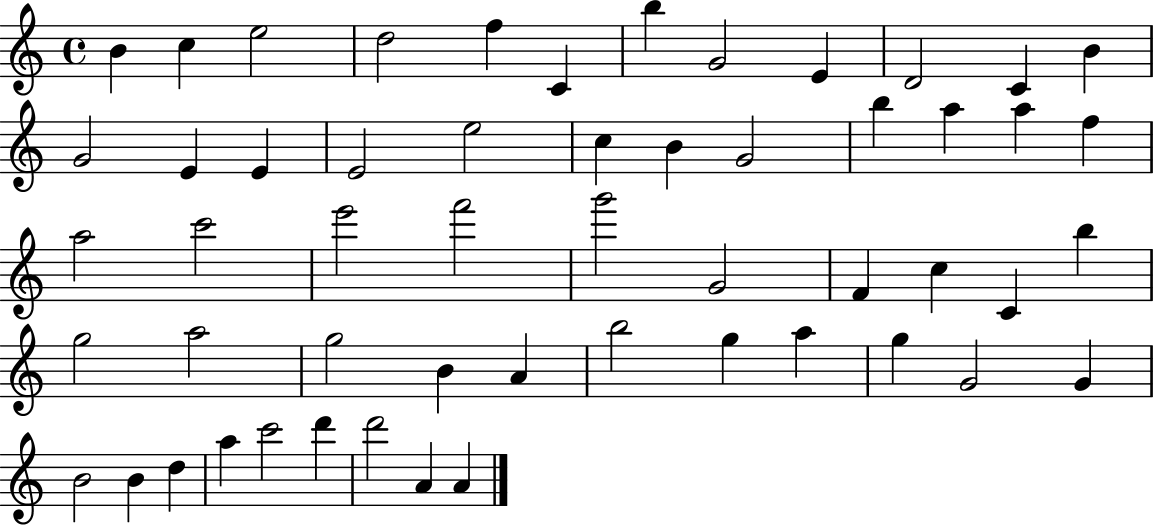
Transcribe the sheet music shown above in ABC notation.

X:1
T:
M:C
L:1/8
K:C
B2 c2 e4 | d4 f2 C2 | b2 G4 E2 | D4 C2 B2 |
G4 E2 E2 | E4 e4 | c2 B2 G4 | b2 a2 a2 f2 |
a4 c'4 | e'4 f'4 | g'4 G4 | F2 c2 C2 b2 |
g4 a4 | g4 B2 A2 | b4 g2 a2 | g2 G4 G2 |
B4 B2 d2 | a2 c'4 d'2 | d'4 A2 A2 |]